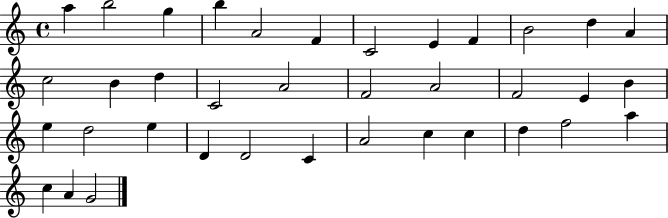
{
  \clef treble
  \time 4/4
  \defaultTimeSignature
  \key c \major
  a''4 b''2 g''4 | b''4 a'2 f'4 | c'2 e'4 f'4 | b'2 d''4 a'4 | \break c''2 b'4 d''4 | c'2 a'2 | f'2 a'2 | f'2 e'4 b'4 | \break e''4 d''2 e''4 | d'4 d'2 c'4 | a'2 c''4 c''4 | d''4 f''2 a''4 | \break c''4 a'4 g'2 | \bar "|."
}